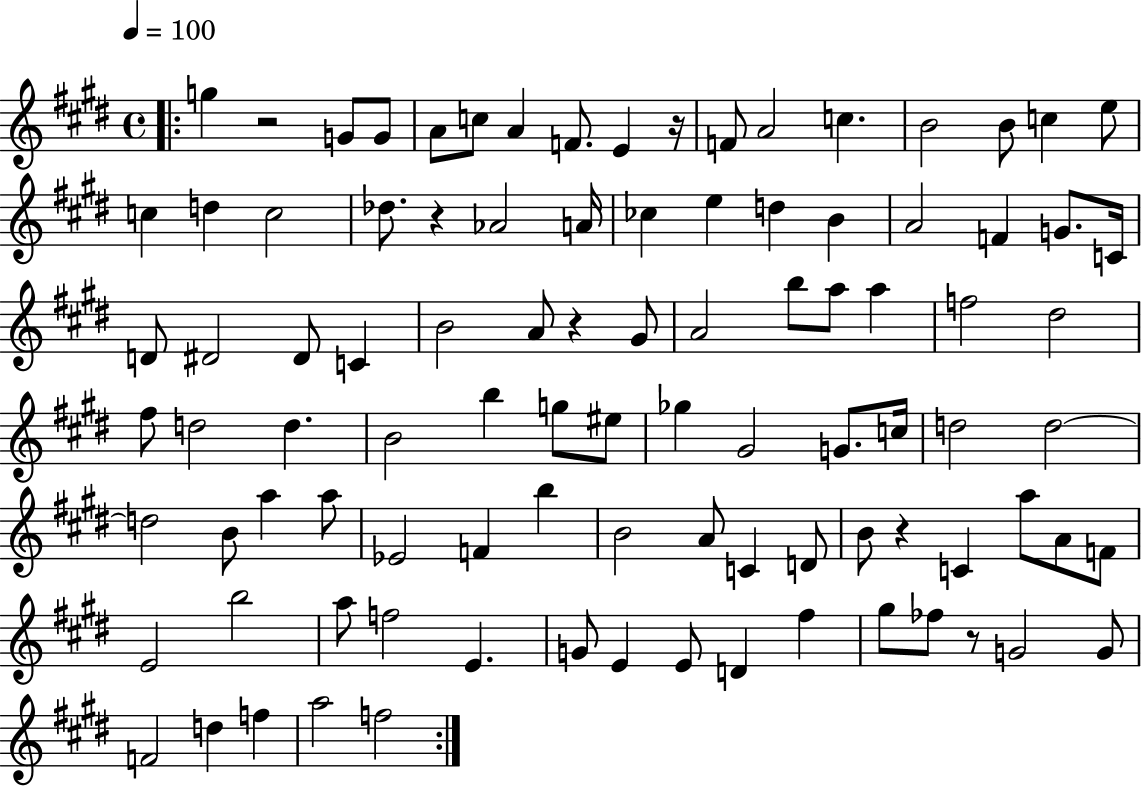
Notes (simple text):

G5/q R/h G4/e G4/e A4/e C5/e A4/q F4/e. E4/q R/s F4/e A4/h C5/q. B4/h B4/e C5/q E5/e C5/q D5/q C5/h Db5/e. R/q Ab4/h A4/s Cb5/q E5/q D5/q B4/q A4/h F4/q G4/e. C4/s D4/e D#4/h D#4/e C4/q B4/h A4/e R/q G#4/e A4/h B5/e A5/e A5/q F5/h D#5/h F#5/e D5/h D5/q. B4/h B5/q G5/e E#5/e Gb5/q G#4/h G4/e. C5/s D5/h D5/h D5/h B4/e A5/q A5/e Eb4/h F4/q B5/q B4/h A4/e C4/q D4/e B4/e R/q C4/q A5/e A4/e F4/e E4/h B5/h A5/e F5/h E4/q. G4/e E4/q E4/e D4/q F#5/q G#5/e Fb5/e R/e G4/h G4/e F4/h D5/q F5/q A5/h F5/h